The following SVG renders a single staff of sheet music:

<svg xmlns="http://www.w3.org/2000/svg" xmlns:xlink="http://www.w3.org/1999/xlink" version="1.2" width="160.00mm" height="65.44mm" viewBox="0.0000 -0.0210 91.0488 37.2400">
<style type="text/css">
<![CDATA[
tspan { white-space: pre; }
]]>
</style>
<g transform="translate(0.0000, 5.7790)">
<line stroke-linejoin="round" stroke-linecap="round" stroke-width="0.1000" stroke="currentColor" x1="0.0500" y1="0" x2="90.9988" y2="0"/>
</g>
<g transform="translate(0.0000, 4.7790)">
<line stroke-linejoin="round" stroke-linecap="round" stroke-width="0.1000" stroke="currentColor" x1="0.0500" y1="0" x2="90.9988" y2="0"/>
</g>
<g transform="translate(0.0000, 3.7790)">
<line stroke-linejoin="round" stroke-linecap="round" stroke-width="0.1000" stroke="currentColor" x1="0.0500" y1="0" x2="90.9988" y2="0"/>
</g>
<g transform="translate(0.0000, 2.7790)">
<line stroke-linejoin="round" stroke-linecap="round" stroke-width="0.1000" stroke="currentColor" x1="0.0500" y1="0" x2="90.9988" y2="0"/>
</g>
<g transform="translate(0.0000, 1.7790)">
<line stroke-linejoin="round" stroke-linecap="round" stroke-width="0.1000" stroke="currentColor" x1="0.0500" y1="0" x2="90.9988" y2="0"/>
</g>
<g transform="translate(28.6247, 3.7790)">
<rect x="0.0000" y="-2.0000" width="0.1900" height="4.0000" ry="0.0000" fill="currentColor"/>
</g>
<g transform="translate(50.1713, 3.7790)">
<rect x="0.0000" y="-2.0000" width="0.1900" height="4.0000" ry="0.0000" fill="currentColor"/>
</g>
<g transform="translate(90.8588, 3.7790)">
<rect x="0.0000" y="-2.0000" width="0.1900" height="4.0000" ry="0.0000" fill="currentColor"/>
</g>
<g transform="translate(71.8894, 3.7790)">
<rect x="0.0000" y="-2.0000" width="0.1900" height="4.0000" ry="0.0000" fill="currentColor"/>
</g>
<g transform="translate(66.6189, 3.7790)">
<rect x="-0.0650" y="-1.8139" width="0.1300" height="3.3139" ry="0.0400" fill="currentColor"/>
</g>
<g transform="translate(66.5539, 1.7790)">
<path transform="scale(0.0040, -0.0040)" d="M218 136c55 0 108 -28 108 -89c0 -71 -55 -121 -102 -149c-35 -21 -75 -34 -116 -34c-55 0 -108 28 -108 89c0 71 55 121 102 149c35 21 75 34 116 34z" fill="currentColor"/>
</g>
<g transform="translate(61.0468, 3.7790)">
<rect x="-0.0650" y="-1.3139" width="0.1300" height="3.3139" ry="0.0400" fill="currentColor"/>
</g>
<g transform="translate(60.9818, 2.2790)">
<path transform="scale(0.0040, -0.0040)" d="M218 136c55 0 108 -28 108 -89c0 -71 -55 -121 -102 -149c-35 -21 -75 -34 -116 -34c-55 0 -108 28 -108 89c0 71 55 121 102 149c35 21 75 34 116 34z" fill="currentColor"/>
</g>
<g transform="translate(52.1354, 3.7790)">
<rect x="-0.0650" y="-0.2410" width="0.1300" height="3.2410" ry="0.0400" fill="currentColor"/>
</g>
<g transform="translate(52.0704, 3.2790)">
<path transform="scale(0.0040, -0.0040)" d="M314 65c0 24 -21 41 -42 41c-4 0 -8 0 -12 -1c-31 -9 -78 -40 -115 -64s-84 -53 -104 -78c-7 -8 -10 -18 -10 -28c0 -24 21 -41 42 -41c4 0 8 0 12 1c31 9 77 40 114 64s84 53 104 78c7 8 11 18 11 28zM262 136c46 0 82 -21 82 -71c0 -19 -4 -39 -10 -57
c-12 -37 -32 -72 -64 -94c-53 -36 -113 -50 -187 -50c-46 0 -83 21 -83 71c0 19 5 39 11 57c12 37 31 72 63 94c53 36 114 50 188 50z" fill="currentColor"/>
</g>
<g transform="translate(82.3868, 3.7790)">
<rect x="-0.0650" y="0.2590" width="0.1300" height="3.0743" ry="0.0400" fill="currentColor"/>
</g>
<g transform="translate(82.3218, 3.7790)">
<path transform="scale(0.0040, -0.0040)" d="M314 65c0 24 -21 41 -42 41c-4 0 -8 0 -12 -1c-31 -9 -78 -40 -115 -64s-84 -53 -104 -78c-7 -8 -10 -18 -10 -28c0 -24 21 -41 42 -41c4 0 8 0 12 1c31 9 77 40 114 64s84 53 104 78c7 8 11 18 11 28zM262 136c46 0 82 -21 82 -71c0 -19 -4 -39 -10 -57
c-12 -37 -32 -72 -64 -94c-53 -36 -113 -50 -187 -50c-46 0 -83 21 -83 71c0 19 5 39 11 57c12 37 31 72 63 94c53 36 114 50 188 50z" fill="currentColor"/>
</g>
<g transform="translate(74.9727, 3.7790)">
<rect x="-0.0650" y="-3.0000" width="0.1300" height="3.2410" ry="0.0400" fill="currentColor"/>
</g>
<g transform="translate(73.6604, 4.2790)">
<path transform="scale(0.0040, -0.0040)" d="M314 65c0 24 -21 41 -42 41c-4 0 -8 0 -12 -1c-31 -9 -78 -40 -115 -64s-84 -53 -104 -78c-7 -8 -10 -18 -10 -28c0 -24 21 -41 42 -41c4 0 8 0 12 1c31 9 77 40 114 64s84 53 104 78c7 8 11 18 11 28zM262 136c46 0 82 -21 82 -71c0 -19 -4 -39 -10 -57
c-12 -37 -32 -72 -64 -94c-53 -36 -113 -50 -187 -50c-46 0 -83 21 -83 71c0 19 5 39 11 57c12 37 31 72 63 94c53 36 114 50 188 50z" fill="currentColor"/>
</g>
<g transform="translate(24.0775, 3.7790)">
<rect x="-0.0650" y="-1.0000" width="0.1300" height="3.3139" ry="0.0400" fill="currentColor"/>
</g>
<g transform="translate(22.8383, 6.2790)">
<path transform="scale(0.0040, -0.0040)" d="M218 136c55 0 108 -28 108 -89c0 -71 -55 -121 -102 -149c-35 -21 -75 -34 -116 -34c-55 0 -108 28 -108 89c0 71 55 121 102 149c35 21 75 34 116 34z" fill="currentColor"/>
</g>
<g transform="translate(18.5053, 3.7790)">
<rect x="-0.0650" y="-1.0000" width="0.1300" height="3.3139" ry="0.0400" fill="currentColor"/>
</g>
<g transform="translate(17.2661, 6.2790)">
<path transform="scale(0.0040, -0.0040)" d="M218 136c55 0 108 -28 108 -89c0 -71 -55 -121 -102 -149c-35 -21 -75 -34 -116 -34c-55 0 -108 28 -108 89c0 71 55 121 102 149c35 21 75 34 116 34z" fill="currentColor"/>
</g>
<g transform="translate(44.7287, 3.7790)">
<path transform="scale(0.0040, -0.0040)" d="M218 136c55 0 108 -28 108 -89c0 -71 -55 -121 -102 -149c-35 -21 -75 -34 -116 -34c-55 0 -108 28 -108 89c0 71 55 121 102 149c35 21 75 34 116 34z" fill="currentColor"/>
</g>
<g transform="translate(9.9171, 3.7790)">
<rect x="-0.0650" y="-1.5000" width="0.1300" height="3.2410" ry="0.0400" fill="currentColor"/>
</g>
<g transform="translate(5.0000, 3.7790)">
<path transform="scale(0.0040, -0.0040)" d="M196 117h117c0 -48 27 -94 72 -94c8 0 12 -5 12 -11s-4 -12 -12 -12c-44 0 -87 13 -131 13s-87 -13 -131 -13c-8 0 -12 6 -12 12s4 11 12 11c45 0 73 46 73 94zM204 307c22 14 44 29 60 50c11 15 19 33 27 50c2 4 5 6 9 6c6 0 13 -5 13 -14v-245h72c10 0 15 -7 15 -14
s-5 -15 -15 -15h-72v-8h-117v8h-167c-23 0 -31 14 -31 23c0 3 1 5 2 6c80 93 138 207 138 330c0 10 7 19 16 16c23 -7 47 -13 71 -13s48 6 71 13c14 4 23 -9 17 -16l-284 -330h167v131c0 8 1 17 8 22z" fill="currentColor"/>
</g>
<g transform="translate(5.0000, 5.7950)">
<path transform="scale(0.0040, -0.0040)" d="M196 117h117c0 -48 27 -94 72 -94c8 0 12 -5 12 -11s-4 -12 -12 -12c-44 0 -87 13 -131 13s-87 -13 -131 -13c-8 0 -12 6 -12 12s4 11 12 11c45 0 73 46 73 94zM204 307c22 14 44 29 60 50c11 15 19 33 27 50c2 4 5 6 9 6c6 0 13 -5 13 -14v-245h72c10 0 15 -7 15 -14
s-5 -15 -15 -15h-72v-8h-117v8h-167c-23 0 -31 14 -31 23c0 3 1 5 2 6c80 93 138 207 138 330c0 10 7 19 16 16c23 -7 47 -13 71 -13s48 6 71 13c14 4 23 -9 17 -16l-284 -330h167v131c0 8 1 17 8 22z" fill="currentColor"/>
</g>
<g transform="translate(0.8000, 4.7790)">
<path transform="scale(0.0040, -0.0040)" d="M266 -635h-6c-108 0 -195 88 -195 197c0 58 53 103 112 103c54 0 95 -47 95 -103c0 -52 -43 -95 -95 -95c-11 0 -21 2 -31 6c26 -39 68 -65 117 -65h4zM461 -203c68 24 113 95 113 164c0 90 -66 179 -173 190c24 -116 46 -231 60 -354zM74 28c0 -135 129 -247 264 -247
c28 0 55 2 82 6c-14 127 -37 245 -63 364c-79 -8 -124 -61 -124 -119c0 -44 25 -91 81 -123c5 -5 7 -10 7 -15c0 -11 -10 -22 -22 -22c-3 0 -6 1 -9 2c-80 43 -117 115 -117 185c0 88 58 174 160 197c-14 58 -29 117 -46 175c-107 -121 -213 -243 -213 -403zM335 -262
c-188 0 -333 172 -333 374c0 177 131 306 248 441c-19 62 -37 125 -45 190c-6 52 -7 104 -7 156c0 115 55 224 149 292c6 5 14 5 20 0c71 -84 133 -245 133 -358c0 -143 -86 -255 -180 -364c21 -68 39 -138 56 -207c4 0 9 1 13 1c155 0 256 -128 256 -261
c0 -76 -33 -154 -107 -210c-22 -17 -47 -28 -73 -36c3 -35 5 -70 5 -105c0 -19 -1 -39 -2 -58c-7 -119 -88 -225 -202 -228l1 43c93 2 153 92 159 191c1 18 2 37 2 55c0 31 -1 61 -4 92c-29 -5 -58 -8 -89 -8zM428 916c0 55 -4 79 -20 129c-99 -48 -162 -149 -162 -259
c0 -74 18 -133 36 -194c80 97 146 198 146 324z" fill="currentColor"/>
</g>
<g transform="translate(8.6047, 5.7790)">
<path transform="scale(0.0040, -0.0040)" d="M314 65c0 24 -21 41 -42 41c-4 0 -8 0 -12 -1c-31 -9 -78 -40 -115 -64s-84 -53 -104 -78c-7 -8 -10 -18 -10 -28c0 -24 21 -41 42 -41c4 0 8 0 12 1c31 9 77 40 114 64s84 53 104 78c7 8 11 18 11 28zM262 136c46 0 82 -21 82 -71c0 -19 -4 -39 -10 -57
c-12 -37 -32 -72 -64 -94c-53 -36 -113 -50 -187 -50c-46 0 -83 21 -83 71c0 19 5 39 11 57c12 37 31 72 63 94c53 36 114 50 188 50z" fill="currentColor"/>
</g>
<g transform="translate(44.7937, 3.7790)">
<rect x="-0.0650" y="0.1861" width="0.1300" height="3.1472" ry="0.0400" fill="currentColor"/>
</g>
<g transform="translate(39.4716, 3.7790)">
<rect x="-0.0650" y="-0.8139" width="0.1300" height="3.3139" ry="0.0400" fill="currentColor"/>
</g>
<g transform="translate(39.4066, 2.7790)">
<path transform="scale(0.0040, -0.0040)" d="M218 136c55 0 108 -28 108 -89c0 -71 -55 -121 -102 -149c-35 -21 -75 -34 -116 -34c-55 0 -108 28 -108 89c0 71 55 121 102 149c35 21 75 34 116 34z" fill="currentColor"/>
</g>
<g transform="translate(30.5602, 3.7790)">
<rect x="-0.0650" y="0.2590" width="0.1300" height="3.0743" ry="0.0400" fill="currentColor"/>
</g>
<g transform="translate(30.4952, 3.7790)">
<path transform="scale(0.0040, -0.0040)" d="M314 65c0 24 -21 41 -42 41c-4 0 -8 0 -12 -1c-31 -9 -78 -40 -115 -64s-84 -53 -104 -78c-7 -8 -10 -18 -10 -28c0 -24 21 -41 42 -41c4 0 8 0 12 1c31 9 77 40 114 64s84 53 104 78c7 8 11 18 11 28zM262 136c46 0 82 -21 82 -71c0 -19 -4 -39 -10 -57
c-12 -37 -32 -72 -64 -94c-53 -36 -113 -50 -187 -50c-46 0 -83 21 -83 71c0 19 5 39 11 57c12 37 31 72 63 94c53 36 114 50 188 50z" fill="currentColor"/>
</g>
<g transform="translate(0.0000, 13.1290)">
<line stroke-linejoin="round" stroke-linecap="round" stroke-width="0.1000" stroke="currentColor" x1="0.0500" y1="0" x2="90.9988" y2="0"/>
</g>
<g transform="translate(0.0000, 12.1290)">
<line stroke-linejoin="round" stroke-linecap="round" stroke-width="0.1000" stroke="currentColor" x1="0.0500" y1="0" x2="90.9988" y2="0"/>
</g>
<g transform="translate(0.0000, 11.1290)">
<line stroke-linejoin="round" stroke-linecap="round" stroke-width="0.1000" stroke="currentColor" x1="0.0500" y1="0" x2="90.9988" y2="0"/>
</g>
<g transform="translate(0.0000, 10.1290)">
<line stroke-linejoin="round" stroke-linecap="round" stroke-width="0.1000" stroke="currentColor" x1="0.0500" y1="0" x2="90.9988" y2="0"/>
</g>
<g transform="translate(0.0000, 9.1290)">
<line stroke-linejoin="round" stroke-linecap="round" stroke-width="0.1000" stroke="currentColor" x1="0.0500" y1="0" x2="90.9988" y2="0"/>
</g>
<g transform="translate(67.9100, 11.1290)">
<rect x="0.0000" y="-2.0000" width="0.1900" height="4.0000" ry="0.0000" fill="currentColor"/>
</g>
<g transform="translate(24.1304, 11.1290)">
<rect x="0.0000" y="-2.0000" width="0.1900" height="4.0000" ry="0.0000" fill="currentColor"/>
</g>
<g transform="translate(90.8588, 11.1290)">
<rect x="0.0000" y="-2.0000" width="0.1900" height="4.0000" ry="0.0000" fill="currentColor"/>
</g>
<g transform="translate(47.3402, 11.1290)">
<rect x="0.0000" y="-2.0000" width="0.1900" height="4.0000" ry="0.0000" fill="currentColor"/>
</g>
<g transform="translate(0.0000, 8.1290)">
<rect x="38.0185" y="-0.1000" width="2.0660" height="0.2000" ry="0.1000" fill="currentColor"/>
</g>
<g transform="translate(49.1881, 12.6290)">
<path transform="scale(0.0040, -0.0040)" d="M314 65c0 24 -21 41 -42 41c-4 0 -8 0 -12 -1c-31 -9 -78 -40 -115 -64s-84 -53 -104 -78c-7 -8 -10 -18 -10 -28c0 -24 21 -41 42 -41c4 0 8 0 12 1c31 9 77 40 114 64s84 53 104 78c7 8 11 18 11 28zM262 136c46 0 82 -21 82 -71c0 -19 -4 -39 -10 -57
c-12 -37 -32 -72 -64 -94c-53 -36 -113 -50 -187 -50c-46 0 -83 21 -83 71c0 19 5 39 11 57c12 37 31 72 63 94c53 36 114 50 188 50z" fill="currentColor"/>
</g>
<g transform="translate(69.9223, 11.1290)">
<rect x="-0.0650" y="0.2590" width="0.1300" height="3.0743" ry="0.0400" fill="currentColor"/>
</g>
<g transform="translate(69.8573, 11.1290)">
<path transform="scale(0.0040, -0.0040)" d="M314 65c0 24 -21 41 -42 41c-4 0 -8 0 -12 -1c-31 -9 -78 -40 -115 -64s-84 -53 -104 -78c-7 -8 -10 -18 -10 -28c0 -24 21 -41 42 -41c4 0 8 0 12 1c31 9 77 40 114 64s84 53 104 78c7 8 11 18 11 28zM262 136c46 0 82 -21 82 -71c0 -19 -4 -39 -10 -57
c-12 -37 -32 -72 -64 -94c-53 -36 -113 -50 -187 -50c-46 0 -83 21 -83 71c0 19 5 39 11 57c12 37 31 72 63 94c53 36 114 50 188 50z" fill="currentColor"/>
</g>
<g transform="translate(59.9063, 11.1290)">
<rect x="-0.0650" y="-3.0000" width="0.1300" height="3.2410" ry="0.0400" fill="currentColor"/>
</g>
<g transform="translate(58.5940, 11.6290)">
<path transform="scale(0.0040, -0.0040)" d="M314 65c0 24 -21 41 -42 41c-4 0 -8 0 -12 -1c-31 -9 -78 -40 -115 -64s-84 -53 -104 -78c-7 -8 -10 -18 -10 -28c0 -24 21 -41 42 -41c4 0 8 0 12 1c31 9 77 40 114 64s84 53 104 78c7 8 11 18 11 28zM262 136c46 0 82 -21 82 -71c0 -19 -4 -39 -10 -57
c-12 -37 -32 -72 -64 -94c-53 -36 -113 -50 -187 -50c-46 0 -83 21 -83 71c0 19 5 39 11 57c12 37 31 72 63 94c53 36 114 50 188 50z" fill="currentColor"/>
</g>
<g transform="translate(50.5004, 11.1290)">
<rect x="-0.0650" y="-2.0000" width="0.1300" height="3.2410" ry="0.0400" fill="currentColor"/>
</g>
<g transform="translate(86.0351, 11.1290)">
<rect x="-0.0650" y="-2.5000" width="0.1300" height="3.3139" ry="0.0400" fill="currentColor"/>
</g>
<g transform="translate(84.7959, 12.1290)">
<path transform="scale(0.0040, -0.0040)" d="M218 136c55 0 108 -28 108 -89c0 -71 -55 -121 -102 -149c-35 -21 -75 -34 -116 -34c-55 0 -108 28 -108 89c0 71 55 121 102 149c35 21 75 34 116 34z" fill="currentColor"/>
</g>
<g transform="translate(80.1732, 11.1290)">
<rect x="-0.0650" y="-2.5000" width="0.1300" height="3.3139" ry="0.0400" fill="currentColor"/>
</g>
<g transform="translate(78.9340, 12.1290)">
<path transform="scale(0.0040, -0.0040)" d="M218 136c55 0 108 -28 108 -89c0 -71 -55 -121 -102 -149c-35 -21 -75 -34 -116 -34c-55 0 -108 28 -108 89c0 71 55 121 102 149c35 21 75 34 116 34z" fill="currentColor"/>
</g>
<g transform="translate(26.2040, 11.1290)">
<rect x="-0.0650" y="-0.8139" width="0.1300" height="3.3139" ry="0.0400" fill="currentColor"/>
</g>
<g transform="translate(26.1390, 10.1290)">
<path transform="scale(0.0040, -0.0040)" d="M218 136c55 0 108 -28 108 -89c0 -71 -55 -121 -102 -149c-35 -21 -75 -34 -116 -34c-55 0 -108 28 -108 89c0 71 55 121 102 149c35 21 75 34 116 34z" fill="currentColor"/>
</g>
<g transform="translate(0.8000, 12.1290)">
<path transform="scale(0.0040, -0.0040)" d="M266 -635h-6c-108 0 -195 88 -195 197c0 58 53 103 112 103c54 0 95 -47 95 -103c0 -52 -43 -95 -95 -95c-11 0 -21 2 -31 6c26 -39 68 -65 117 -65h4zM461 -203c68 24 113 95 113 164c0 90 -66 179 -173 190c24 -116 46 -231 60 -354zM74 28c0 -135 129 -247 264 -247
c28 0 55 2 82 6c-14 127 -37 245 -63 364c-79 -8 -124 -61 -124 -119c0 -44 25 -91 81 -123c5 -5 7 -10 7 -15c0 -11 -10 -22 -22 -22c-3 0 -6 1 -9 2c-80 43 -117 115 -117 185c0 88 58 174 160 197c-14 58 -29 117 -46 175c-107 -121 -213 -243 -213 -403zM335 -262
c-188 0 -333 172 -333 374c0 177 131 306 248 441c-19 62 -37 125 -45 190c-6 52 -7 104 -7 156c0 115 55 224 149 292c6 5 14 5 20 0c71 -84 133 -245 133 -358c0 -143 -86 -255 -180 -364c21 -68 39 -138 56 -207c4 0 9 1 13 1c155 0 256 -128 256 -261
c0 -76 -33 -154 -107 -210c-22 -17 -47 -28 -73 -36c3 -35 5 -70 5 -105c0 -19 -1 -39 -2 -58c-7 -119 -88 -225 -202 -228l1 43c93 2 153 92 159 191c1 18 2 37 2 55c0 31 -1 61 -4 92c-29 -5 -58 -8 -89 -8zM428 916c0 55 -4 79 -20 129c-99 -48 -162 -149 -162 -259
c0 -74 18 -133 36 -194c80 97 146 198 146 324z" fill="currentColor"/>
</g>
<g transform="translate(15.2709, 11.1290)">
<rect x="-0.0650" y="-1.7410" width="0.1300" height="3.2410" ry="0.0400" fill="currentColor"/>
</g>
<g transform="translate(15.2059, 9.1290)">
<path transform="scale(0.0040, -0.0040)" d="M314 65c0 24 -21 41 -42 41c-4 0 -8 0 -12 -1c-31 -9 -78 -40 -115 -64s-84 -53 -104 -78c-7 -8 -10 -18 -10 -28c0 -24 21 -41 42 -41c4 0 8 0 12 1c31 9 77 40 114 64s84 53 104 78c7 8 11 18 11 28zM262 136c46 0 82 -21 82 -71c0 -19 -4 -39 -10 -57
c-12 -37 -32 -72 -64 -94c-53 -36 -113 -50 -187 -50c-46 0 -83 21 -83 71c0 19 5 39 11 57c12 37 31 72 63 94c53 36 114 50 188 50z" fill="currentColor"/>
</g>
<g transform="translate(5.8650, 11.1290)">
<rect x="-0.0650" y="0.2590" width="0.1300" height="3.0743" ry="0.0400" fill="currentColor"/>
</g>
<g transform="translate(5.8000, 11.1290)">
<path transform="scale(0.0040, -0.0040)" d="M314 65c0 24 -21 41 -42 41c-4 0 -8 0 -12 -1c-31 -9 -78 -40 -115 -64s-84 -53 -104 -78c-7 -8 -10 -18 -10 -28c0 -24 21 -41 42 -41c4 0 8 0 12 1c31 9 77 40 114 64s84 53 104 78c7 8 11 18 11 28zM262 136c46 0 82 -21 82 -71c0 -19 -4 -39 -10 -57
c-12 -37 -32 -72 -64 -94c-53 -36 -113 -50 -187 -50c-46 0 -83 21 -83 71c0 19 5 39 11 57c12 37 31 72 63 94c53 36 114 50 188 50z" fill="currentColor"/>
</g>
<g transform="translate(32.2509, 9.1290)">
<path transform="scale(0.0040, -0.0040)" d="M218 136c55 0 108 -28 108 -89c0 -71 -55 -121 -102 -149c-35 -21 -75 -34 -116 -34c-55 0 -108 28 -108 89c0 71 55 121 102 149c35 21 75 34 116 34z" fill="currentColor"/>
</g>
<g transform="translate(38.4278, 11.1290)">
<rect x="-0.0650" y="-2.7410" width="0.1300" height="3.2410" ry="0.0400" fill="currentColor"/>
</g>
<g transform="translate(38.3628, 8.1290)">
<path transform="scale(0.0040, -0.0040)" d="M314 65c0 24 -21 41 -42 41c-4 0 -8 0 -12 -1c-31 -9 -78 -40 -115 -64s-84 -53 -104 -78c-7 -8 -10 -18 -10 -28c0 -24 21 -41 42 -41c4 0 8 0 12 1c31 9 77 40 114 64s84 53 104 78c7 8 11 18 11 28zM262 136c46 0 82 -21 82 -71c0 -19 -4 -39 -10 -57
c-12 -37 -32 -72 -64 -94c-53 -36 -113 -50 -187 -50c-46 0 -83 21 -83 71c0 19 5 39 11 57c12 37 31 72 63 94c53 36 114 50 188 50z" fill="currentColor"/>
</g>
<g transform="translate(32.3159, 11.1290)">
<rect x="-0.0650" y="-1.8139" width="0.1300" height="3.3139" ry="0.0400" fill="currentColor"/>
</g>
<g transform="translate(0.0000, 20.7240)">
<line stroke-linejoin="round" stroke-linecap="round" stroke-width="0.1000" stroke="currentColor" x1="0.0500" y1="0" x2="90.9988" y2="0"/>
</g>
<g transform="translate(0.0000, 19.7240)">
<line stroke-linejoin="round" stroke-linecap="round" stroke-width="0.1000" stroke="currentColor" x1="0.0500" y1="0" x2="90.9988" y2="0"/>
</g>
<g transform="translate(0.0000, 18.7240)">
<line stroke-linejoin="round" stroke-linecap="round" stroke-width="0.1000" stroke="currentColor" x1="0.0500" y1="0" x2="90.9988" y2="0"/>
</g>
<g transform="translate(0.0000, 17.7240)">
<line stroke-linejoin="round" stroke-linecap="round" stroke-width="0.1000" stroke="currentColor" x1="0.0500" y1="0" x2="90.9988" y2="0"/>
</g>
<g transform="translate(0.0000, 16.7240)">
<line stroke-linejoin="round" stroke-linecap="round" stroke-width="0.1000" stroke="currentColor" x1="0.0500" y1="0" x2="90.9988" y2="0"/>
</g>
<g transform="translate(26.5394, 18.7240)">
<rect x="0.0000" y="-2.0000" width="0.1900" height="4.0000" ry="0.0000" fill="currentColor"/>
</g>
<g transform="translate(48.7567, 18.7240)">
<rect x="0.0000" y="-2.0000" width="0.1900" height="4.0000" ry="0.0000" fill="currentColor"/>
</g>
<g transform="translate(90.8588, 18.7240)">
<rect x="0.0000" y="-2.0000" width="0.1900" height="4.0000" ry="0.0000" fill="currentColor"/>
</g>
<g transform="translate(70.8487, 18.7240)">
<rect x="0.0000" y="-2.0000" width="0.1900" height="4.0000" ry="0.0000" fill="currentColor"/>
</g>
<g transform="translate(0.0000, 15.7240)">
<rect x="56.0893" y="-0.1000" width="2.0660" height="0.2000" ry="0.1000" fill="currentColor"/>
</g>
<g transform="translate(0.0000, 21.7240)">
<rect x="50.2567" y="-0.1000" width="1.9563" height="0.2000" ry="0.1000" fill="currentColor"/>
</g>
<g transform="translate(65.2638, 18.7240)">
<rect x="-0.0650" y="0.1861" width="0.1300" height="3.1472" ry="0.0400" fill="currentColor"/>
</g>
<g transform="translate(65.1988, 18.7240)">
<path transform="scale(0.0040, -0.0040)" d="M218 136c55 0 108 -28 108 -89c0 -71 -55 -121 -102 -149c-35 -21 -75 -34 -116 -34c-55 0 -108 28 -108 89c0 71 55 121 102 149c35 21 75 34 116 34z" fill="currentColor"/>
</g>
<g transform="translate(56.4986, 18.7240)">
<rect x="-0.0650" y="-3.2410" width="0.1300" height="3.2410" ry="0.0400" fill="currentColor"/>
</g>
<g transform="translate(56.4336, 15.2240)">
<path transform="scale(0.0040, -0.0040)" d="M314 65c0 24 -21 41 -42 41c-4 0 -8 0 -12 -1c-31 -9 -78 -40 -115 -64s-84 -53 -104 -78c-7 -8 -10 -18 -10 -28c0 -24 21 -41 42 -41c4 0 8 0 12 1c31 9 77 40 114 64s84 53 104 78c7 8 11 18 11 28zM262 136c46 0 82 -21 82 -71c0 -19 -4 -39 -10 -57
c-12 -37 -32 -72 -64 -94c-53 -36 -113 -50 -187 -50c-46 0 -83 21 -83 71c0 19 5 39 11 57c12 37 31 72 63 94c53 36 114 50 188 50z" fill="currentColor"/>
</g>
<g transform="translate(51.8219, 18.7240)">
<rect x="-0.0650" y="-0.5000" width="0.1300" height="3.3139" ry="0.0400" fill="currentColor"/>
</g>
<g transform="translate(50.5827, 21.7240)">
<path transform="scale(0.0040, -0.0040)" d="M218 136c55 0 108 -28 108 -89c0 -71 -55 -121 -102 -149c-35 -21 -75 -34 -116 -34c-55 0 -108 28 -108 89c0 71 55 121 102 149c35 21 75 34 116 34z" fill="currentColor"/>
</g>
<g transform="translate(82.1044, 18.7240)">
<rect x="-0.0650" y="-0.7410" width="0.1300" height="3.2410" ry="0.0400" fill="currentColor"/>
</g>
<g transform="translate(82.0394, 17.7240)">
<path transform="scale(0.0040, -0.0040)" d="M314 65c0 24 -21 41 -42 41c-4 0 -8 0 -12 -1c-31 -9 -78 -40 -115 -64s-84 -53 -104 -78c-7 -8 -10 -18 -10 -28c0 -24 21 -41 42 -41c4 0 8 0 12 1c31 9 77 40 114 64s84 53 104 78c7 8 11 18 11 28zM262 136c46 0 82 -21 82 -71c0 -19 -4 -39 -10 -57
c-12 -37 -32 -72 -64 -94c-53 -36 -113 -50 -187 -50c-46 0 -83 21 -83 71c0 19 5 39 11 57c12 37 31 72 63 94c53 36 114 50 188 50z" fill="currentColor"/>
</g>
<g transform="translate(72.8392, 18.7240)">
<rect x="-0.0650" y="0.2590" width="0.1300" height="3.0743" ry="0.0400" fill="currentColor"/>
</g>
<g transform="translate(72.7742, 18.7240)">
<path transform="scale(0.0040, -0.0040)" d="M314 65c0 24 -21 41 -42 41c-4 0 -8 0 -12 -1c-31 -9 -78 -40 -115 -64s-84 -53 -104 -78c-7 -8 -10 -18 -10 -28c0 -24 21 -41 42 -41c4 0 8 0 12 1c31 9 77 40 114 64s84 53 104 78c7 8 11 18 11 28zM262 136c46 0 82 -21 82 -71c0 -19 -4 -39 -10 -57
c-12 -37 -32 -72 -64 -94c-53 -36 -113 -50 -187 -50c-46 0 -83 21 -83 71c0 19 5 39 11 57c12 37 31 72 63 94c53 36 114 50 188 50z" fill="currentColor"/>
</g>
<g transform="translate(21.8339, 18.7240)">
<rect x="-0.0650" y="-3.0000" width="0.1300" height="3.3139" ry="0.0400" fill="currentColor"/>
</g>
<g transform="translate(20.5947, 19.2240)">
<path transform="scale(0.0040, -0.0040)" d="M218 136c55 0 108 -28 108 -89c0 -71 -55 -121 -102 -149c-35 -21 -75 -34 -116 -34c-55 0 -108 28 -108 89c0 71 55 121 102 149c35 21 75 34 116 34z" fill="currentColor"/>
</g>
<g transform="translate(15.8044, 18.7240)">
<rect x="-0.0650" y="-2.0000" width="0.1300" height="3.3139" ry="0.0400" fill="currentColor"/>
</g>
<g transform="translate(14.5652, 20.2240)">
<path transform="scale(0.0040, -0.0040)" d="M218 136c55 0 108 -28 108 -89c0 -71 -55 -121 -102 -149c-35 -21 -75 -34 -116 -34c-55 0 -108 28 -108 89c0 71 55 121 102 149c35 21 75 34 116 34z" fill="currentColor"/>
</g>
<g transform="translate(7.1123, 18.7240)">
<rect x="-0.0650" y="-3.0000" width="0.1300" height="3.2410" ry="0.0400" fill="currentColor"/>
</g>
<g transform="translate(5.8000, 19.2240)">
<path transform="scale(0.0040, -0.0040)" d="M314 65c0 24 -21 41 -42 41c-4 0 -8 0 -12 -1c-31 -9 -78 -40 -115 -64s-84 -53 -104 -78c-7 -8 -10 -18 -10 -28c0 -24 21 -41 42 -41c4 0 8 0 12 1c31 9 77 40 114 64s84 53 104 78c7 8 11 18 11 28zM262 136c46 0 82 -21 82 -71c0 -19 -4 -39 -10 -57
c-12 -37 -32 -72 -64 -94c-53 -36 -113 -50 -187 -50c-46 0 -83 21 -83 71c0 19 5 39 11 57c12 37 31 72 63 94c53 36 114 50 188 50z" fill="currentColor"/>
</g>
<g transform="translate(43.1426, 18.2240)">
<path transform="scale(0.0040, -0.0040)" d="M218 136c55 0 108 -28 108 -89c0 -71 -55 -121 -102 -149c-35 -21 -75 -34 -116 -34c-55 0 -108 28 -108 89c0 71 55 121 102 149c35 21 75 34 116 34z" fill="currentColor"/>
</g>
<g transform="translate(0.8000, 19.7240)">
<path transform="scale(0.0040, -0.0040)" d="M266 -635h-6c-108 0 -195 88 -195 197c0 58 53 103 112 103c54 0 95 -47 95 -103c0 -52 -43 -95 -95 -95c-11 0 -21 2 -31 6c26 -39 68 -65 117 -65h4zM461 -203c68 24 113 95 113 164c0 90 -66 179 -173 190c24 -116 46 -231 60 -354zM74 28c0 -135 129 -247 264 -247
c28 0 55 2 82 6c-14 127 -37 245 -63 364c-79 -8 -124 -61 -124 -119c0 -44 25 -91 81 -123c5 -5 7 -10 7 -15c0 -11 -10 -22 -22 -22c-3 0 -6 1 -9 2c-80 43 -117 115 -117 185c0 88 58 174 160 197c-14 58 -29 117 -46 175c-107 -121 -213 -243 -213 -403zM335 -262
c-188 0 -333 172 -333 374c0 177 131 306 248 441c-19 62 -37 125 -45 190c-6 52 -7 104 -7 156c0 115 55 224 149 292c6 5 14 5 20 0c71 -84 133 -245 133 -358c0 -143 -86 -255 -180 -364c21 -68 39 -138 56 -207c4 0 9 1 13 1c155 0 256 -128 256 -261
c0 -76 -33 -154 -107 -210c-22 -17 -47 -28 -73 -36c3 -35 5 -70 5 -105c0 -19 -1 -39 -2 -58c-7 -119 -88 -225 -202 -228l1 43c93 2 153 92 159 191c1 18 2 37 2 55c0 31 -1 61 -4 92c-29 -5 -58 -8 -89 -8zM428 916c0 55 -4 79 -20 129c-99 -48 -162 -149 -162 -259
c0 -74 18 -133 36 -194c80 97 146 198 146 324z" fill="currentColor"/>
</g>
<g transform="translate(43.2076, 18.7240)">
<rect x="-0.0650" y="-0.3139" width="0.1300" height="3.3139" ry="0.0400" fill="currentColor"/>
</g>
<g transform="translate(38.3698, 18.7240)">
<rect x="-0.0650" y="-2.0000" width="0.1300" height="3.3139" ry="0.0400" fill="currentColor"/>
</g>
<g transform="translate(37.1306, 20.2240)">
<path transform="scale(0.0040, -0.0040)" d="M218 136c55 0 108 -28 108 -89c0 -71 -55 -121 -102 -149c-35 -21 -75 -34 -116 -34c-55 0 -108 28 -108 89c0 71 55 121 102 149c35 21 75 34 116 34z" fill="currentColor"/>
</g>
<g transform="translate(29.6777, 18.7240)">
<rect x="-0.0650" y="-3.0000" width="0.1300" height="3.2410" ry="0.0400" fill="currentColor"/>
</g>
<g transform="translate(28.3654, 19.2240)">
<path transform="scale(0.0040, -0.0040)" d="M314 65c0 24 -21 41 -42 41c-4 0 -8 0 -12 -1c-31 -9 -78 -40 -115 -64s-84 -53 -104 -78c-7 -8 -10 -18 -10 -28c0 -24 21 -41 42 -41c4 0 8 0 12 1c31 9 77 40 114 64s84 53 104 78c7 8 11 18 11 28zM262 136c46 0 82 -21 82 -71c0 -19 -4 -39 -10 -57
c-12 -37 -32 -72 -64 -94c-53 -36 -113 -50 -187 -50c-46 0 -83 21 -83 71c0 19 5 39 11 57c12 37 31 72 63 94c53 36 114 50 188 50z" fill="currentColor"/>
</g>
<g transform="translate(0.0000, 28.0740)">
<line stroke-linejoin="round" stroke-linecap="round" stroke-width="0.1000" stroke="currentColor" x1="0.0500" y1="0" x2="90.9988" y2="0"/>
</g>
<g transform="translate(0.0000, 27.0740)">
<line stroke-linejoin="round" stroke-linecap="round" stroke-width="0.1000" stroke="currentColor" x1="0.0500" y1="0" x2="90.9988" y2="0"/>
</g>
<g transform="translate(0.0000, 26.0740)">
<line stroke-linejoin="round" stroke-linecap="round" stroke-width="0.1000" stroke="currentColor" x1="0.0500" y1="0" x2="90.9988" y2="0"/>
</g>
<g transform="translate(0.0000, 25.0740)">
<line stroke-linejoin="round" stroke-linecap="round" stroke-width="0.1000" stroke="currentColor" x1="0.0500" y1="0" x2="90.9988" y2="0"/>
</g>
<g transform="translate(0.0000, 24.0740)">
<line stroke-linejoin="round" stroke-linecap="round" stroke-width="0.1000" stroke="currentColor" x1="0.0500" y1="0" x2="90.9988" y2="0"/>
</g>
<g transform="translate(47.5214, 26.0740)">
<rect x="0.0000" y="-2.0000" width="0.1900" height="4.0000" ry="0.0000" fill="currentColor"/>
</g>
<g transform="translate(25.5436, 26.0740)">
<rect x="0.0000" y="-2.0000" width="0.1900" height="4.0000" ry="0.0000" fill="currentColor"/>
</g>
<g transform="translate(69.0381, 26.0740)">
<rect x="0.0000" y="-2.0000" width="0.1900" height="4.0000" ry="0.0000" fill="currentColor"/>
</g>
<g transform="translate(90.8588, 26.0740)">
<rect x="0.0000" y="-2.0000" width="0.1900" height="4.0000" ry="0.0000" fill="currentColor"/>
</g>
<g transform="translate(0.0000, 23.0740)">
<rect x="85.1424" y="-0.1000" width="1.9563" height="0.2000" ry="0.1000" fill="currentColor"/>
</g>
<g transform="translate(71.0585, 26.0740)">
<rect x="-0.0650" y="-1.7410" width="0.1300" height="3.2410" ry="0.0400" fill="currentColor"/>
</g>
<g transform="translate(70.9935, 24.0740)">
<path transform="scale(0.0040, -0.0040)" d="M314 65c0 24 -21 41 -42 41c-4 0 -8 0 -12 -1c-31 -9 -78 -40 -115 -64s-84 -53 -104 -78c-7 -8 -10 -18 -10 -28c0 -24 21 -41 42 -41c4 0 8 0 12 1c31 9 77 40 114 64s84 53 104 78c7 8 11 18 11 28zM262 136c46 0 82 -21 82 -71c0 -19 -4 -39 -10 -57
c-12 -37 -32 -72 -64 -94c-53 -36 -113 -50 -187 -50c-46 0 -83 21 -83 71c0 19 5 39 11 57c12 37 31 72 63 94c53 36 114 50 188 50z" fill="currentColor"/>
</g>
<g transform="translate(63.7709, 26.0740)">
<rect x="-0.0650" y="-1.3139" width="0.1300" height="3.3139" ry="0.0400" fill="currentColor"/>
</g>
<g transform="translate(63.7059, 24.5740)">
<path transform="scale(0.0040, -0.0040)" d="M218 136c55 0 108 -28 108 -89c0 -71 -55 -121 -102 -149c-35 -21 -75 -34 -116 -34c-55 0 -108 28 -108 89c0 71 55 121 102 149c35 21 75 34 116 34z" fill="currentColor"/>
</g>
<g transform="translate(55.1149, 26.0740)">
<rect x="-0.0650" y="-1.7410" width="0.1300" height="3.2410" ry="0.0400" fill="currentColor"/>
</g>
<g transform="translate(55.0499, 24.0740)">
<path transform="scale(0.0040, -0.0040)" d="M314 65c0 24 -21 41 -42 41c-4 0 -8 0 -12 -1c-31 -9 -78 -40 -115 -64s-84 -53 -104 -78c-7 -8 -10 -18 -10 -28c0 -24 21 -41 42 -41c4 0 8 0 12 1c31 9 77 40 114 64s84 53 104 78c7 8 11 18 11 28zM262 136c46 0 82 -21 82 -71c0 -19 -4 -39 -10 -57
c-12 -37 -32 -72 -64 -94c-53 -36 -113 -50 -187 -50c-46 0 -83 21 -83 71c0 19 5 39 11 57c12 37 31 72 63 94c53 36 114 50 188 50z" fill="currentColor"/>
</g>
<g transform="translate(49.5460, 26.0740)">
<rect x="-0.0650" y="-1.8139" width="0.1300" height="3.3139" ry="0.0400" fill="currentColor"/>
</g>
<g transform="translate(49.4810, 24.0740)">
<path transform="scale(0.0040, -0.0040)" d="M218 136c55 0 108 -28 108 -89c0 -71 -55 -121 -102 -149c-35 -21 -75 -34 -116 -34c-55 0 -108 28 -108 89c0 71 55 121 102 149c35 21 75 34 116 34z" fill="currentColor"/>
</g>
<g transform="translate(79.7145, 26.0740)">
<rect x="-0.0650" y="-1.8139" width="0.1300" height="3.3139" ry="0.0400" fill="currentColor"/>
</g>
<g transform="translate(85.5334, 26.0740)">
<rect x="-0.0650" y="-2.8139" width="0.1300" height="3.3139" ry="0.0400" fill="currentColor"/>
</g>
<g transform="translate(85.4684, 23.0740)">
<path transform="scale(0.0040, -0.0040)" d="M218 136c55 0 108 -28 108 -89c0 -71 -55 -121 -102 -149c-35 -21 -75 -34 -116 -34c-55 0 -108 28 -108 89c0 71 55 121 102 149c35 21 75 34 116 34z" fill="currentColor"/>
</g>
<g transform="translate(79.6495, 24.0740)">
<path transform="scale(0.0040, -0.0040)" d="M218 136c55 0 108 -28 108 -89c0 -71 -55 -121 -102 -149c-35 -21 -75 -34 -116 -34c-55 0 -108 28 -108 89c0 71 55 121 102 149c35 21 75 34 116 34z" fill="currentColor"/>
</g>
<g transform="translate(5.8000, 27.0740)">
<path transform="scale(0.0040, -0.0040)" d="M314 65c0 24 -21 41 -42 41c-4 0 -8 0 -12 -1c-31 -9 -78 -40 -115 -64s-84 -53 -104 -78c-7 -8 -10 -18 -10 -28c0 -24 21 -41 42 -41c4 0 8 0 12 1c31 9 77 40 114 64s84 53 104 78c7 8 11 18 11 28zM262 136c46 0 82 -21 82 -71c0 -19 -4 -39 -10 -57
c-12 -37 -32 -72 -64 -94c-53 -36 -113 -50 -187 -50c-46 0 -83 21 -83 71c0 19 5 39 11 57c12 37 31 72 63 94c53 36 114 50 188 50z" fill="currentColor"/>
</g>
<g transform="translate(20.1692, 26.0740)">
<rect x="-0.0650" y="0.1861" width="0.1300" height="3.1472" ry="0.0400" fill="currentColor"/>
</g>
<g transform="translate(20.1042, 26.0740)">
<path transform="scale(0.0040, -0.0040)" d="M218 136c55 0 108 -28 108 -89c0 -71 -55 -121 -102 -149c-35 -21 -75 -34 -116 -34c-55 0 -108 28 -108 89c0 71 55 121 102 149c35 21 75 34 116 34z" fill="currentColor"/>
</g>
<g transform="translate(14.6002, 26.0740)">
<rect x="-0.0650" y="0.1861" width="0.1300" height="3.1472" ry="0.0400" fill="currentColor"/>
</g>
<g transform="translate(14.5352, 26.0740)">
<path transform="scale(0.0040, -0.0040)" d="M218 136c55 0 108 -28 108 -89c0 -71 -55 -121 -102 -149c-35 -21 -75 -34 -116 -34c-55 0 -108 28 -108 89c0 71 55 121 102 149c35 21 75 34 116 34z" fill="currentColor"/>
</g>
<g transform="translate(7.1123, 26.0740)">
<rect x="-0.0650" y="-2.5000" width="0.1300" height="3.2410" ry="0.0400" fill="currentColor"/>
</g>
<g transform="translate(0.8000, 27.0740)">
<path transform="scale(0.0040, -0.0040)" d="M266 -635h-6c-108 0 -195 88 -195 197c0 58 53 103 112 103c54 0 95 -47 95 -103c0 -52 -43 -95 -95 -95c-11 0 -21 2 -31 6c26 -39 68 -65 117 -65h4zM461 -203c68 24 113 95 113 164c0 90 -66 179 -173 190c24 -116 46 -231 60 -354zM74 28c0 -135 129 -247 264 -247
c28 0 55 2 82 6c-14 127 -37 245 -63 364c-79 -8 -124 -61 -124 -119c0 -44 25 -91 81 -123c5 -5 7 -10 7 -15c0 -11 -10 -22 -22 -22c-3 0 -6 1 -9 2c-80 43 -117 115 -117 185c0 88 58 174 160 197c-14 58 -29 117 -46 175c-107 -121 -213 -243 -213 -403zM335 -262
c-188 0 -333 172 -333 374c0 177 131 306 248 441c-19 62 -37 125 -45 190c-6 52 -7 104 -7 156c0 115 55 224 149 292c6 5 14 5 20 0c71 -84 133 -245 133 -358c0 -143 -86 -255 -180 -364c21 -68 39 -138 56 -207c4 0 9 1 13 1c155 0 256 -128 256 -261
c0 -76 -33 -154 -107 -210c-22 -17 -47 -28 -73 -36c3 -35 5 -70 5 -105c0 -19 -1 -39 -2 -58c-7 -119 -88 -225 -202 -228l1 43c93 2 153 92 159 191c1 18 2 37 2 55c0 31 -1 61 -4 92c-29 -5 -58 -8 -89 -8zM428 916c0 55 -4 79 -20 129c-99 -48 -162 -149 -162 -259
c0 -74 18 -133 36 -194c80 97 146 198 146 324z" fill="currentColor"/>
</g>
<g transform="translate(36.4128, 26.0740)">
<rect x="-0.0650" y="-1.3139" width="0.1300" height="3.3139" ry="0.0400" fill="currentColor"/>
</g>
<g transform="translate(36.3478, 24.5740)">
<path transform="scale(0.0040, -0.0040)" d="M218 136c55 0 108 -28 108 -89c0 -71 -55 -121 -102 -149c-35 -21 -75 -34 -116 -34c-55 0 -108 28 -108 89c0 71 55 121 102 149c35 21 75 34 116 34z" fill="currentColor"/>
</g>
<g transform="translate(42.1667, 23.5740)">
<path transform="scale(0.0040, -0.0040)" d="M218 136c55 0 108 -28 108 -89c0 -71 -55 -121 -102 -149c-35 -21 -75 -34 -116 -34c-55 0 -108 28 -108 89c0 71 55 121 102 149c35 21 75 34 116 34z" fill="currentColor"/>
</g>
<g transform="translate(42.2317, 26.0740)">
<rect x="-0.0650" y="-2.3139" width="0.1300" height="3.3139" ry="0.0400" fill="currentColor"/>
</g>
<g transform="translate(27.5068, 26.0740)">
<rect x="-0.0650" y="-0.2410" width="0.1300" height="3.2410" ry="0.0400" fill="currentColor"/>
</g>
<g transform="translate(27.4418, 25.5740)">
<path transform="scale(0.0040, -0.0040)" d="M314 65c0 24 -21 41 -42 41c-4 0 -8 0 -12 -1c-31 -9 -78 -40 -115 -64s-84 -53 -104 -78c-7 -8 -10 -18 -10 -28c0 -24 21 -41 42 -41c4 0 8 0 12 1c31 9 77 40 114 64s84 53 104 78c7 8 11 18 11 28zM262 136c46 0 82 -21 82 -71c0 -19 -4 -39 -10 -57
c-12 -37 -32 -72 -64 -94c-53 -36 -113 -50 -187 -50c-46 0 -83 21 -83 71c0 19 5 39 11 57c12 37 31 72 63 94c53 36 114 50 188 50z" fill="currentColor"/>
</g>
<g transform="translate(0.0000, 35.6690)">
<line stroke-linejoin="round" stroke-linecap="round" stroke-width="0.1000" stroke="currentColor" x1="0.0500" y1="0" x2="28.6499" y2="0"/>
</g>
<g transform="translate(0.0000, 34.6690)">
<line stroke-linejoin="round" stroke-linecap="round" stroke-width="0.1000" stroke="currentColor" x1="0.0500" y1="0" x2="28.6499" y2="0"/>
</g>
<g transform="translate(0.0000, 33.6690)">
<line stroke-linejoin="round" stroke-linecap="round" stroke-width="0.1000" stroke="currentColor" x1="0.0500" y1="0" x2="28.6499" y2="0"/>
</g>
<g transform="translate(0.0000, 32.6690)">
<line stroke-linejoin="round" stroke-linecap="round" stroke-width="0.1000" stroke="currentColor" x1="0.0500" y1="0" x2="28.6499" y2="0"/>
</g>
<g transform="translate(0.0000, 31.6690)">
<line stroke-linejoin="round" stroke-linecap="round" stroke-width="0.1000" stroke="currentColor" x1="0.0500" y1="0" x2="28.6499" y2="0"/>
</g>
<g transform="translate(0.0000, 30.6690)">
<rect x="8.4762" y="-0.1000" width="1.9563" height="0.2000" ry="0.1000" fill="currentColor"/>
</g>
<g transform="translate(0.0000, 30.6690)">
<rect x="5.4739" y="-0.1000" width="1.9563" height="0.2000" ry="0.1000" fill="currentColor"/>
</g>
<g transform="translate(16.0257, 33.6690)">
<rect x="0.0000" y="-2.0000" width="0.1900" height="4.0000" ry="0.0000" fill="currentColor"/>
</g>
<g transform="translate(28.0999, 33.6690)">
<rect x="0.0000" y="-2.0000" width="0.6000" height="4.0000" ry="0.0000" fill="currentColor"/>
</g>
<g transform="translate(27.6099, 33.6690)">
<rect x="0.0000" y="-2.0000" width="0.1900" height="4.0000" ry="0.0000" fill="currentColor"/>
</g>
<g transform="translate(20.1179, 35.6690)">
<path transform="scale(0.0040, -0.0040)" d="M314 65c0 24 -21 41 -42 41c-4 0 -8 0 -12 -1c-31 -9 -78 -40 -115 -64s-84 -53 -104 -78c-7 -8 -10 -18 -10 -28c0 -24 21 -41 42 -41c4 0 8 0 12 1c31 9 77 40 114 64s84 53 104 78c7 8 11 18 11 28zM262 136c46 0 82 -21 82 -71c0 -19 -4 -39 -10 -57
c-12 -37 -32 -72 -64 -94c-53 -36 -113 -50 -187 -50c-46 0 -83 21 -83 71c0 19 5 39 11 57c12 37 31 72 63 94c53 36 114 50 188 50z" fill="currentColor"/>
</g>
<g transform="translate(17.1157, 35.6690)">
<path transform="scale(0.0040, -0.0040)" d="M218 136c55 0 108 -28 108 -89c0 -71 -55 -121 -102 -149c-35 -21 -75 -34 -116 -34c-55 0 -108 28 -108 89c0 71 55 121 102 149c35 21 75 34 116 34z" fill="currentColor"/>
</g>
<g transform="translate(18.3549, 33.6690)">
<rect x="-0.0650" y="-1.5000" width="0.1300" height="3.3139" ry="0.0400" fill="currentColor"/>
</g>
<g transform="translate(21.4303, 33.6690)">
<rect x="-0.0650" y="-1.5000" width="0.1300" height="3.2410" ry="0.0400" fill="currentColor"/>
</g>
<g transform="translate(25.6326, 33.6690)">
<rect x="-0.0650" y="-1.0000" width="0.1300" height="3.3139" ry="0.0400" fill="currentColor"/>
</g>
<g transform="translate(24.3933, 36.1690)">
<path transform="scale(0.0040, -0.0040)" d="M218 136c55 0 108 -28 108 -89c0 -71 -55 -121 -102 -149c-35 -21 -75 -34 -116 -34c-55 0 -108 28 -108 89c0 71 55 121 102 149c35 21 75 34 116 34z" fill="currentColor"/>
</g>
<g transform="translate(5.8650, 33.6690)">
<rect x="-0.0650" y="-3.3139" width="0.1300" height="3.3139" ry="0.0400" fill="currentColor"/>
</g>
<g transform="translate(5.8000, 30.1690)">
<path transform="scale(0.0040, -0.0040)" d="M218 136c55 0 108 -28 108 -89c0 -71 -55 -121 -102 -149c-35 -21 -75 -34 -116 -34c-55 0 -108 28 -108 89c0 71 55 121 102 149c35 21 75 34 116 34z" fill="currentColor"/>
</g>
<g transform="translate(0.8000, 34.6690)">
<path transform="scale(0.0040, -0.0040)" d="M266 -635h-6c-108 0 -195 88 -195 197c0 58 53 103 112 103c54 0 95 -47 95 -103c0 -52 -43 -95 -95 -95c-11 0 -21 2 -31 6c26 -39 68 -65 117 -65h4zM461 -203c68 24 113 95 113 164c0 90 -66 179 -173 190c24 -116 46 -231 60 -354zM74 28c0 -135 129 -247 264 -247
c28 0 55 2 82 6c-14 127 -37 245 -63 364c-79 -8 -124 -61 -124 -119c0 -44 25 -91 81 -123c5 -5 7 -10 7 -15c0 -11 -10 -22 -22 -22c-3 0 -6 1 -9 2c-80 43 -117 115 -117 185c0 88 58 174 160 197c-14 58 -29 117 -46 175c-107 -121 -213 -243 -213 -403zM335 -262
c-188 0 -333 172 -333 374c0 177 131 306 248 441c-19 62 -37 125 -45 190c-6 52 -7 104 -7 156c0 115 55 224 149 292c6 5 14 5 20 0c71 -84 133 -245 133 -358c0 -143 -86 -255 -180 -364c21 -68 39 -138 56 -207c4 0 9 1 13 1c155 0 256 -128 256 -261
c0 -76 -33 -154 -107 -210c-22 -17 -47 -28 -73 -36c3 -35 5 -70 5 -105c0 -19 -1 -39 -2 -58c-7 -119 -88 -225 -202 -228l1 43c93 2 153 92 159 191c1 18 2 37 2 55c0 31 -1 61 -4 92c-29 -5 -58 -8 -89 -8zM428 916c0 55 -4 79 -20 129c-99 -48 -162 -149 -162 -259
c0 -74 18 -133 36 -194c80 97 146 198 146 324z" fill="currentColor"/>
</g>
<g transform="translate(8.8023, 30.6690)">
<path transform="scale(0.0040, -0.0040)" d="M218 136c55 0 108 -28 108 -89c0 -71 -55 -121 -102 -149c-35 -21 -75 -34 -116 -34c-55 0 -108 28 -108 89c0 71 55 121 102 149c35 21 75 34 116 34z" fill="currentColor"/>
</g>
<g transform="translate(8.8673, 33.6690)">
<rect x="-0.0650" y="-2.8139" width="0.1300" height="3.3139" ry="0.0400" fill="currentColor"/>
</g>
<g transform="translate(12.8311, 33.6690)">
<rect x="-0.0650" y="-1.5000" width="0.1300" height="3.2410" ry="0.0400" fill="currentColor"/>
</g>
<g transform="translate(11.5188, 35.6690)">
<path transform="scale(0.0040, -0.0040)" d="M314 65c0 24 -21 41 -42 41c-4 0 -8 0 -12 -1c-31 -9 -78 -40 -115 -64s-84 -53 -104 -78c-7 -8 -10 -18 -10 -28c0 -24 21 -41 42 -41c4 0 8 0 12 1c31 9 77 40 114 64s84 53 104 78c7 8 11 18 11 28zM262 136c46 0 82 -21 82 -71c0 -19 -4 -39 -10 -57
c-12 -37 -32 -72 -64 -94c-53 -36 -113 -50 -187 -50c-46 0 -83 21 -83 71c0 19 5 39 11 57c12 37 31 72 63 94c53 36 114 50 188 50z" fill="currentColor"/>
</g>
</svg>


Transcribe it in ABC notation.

X:1
T:
M:4/4
L:1/8
K:C
E4 D2 D2 | B4 d2 B2 | c4 e2 f2 | A4 B4 |
B4 f4 | d2 f2 a4 | F4 A4 | B4 G2 G2 |
A4 F2 A2 | A4 F2 c2 | C2 b4 B2 | B4 d4 |
G4 B2 B2 | c4 e2 g2 | f2 f4 e2 | f4 f2 a2 |
b2 a2 E4 | E2 E4 D2 |]